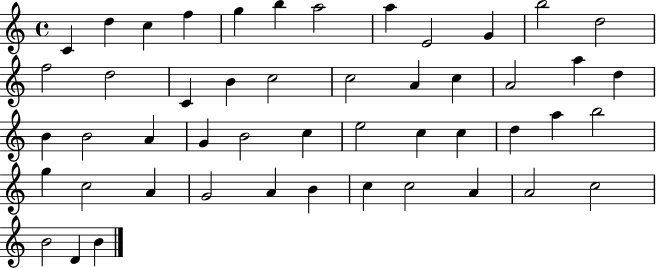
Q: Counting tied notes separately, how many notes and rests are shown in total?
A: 49